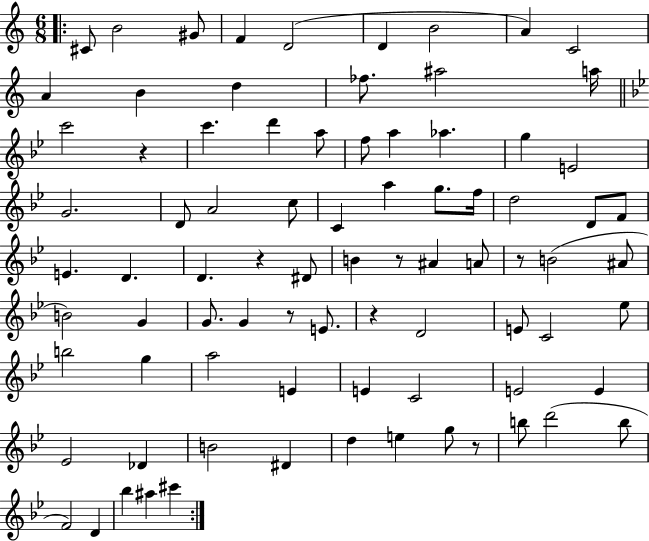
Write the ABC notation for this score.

X:1
T:
M:6/8
L:1/8
K:C
|: ^C B4 ^G | F2 (D4 | D2 B4 | A2) C4 |
A2 B2 d2 | _f3/2 ^a4 =a/2 ||
K:Gm
c'4 z2 | c'3 d'2 a | f a2 _a3 | g2 =E4 |
G6 | D A4 c | C2 a2 g3/2 f/2 | d4 D F |
=E3 D3 | D3 z2 ^D | =B2 z ^A2 =A | z (=B4 ^A |
=B4) G2 | G3/2 G2 z =E3/2 | z2 D4 | =E C4 _e |
=b4 g2 | a4 =E2 | =E2 C4 | =E4 =E2 |
E4 _D2 | =B4 ^D2 | d2 =e2 g z | =b (d'4 =b |
F4) D2 | b2 ^a2 ^c'2 :|